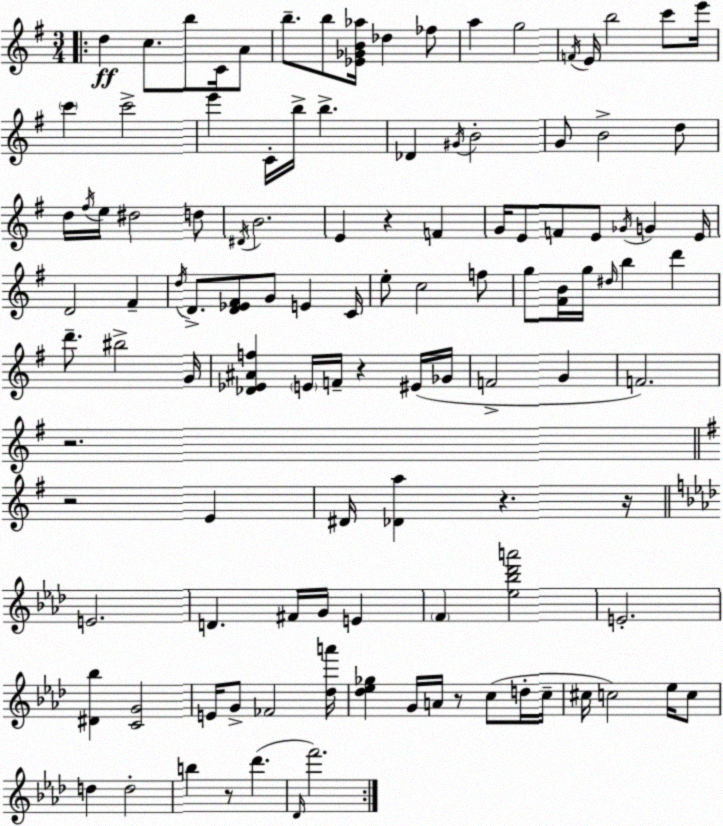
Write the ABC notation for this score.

X:1
T:
M:3/4
L:1/8
K:G
|: !ff!d2 c3/2 b C/2 A | !tenuto!b3/2 b [_E_GB_a]/2 _d2 _f | a2 g4 | {/=F/2} E/2 b4 c' e'/2 |
c'2 !accent!c'4 | e'2 .C/2 !accent!b/2 !accent!b3 | _D2 {/^G/2} .B4 | G !accent!B4 d |
d/2 {/f/2} e/2 ^d4 =d | {/^D/2} B6 | E2 z2 =F2 | G/2 E =F E {/_G/2} =G2 E/2 |
D4 !tenuto!F2 | {/d/2} !accent!D3/2 [D_EF] G =E2 C/2 | .e c4 =f | g [FB]/2 g/2 {^d/2} b2 =d'2 |
!tenuto!d'3/2 !accent!^b4 G/2 | [_D_E^A=f]2 =E/2 !tenuto!=F/2 z2 (^E/2 _G/2 | !accent!=F4 G2 | =F6) |
z6 ||
K:G
z4 E2 | ^D/2 [_Da]2 z3 z/2 ||
K:Ab
=E6 | =D3 ^F/2 G/2 =E2 | F2 [ebd'=a']4 | .=E6 |
[^Db]2 [CG]4 | =E/2 !accent!G _F4 [d=a']/2 | [de_g]2 =G/2 =A/2 z (c .=d/2 !tenuto!c/2 | ^c/2 =c4) e/2 =c |
=d2 .=d4 | =b2 z (d'3 | {D/2} f'6) :|